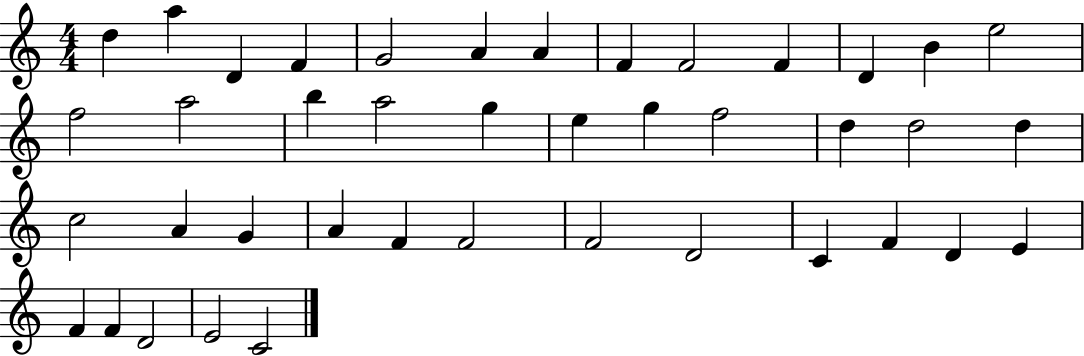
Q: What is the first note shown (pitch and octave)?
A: D5